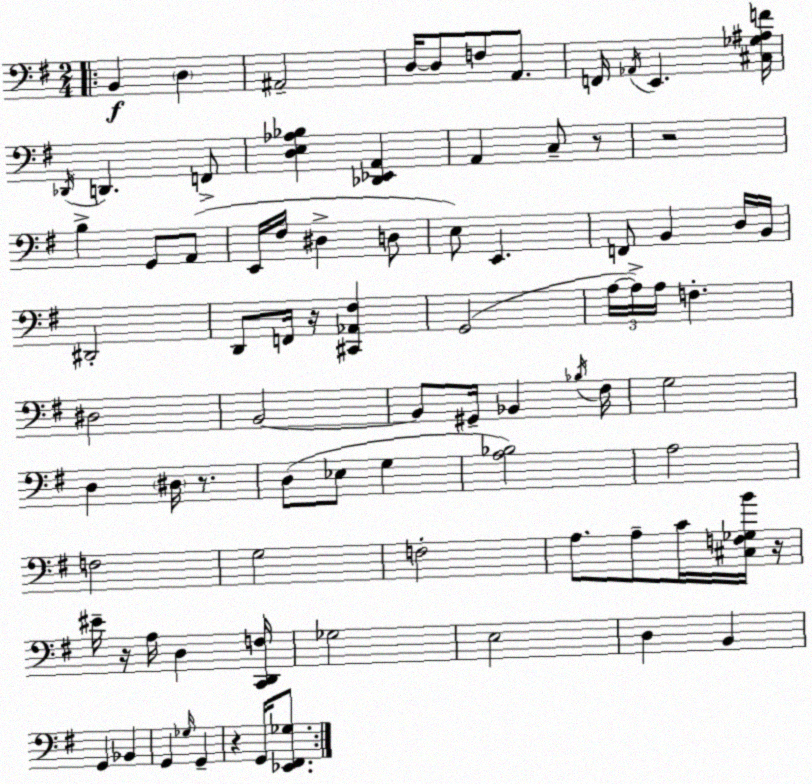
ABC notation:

X:1
T:
M:2/4
L:1/8
K:Em clef=bass
|: !f!B,,2 D,2 | !tenuto!^A,,4 | D,/2- D, =F, A,,3/2 | =F,,/2 {/_A,,/2} E,,3 [^C,_G,^A,=F]/2 |
{/_D,,/2} =D,,3 !accent!=F,, | [D,E,_A,_B,]2 [_D,,_E,,=A,,]2 | A,,2 !tenuto!C, z | z4 |
!accent!B,2 G,, (A,, | E,,/2 F,/2 !accent!^D,2 =D, | E,) E,,3 | =F,, B,,2 D,/2 B,,/2 |
.^D,,4 | D,, =F,,/2 z/2 [^C,,_A,,^F,]2 | (G,,4 | (3A,/2- !accent!A,/2) A,/2 .=F,3 |
^D,4 | B,,4- | B,, !tenuto!^G,,/2 _B,,2 {/_B,/2} F,/2 | G,4 |
D,2 ^D,/2 z3/2 | (D, _E, G,2 | [A,_B,]4) | A,4 |
=F,4 | G,4 | .=F,4 | A,3/2 !tenuto!A, C/2 [^C,=F,_G,B]/2 z/2 |
!tenuto!^E/2 z/2 A,/2 D,2 [C,,D,,=F,]/2 | _G,4 | E,4 | D,2 B,,2 |
G,,2 _B,,2 | G,,2 {_G,/2} !tenuto!=G,,2 | z2 G,,/2 [_E,,F,,_G,]3/2 :|